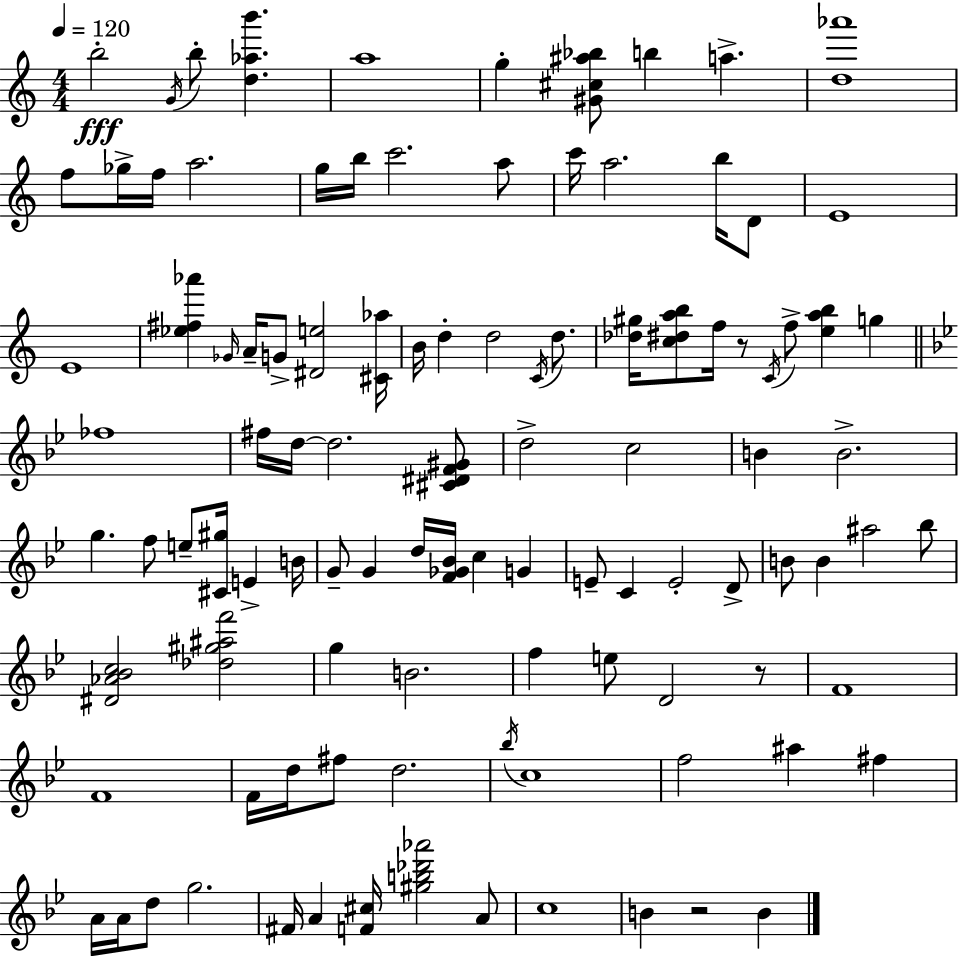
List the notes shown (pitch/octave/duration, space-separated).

B5/h {G4/s} B5/e [D5,Ab5,B6]/q. A5/w G5/q [G#4,C#5,A#5,Bb5]/e B5/q A5/q. [D5,Ab6]/w F5/e Gb5/s F5/s A5/h. G5/s B5/s C6/h. A5/e C6/s A5/h. B5/s D4/e E4/w E4/w [Eb5,F#5,Ab6]/q {Gb4/s} A4/s G4/e [D#4,E5]/h [C#4,Ab5]/s B4/s D5/q D5/h {C4/s} D5/e. [Db5,G#5]/s [C5,D#5,A5,B5]/e F5/s R/e {C4/s} F5/e [E5,A5,B5]/q G5/q Fb5/w F#5/s D5/s D5/h. [C#4,D#4,F4,G#4]/e D5/h C5/h B4/q B4/h. G5/q. F5/e E5/e [C#4,G#5]/s E4/q B4/s G4/e G4/q D5/s [F4,Gb4,Bb4]/s C5/q G4/q E4/e C4/q E4/h D4/e B4/e B4/q A#5/h Bb5/e [D#4,Ab4,Bb4,C5]/h [Db5,G#5,A#5,F6]/h G5/q B4/h. F5/q E5/e D4/h R/e F4/w F4/w F4/s D5/s F#5/e D5/h. {Bb5/s} C5/w F5/h A#5/q F#5/q A4/s A4/s D5/e G5/h. F#4/s A4/q [F4,C#5]/s [G#5,B5,Db6,Ab6]/h A4/e C5/w B4/q R/h B4/q